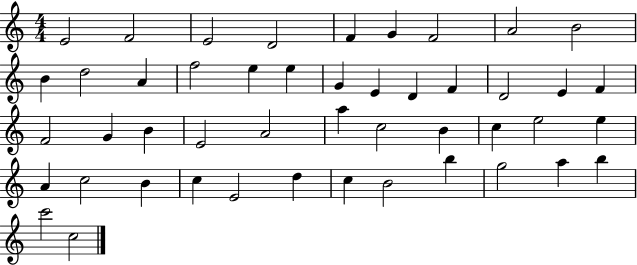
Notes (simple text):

E4/h F4/h E4/h D4/h F4/q G4/q F4/h A4/h B4/h B4/q D5/h A4/q F5/h E5/q E5/q G4/q E4/q D4/q F4/q D4/h E4/q F4/q F4/h G4/q B4/q E4/h A4/h A5/q C5/h B4/q C5/q E5/h E5/q A4/q C5/h B4/q C5/q E4/h D5/q C5/q B4/h B5/q G5/h A5/q B5/q C6/h C5/h